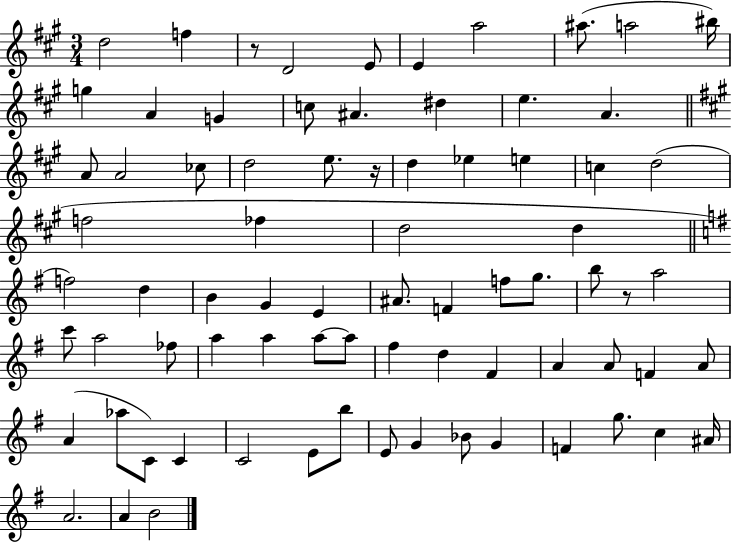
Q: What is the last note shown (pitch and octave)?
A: B4